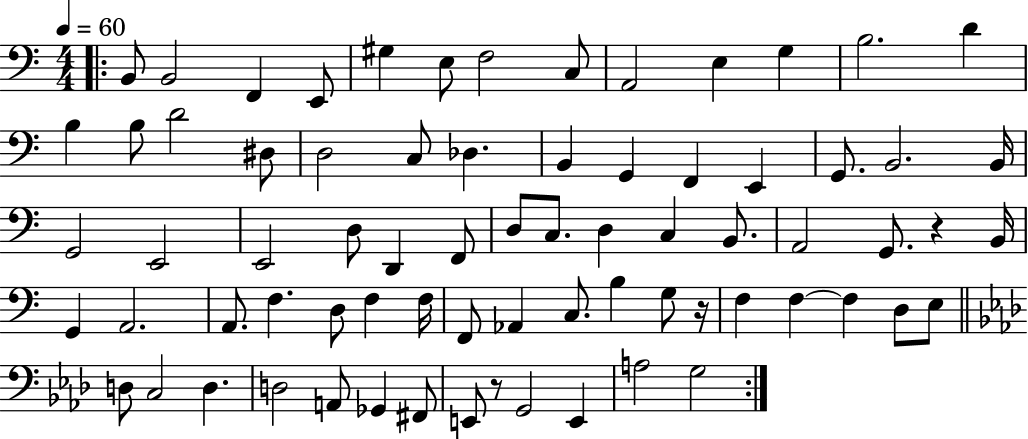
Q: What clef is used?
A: bass